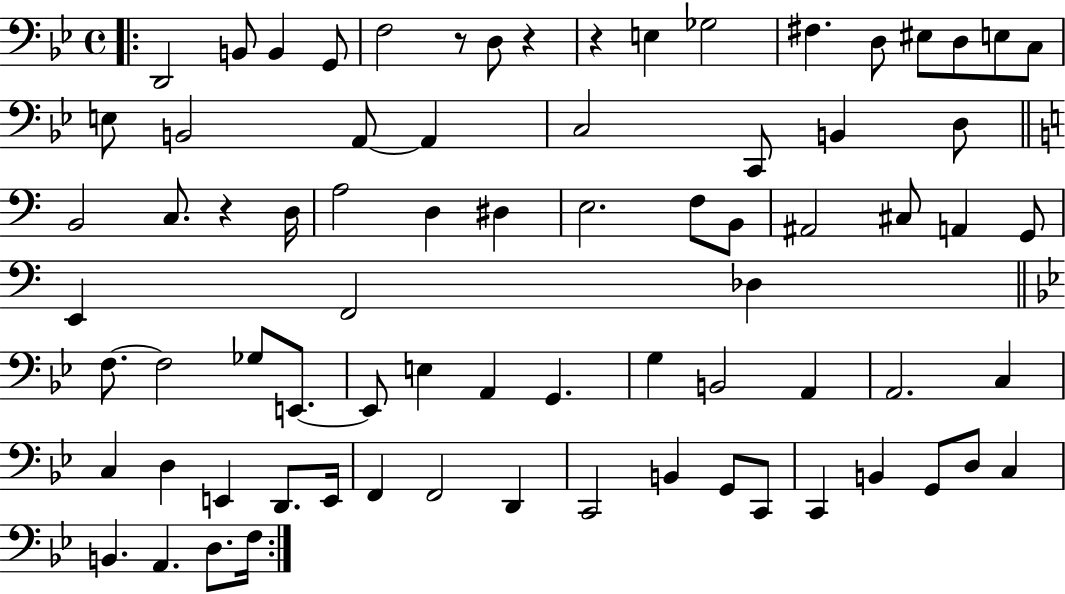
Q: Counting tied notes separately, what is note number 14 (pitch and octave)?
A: C3